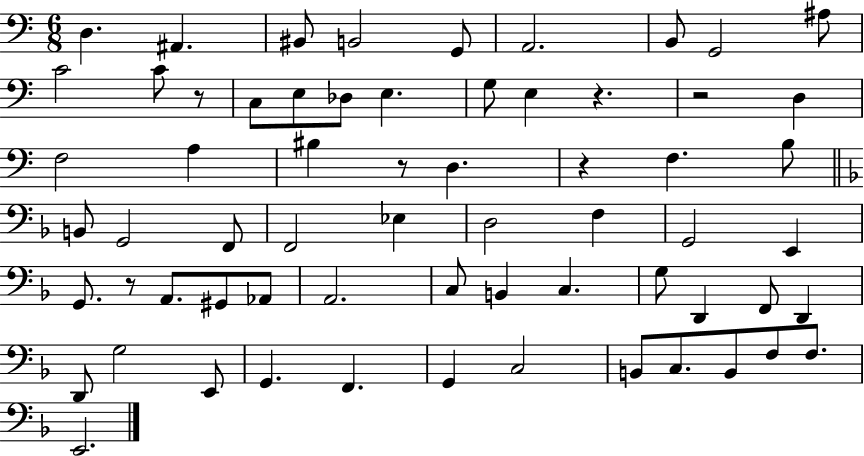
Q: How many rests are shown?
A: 6